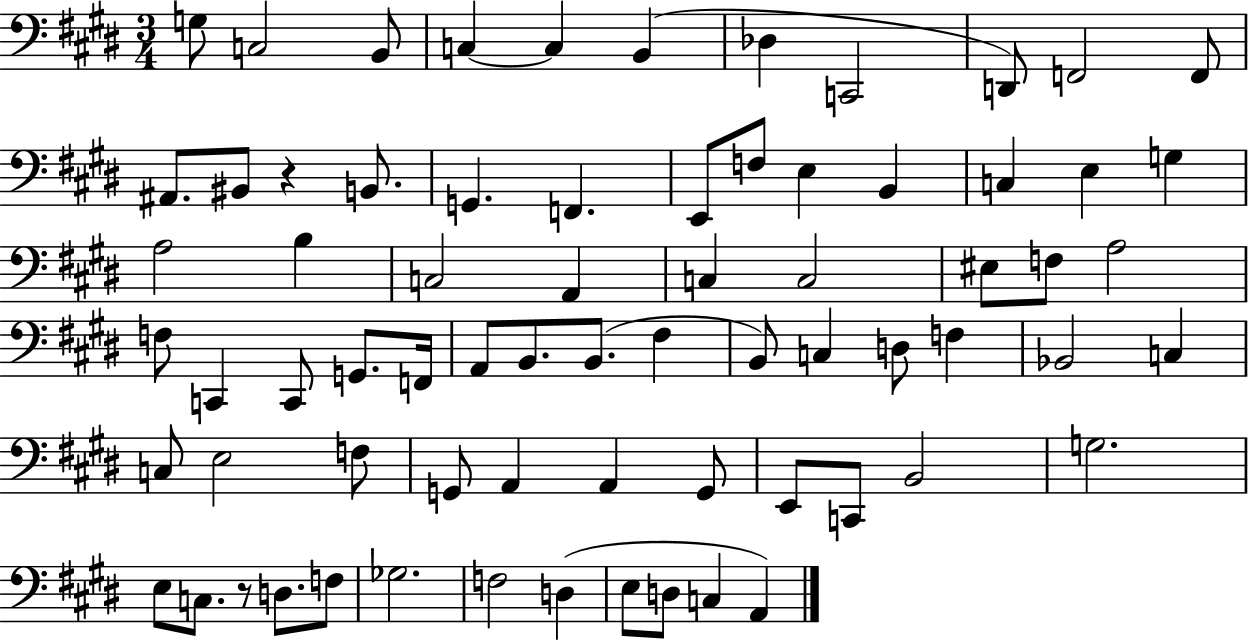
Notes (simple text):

G3/e C3/h B2/e C3/q C3/q B2/q Db3/q C2/h D2/e F2/h F2/e A#2/e. B#2/e R/q B2/e. G2/q. F2/q. E2/e F3/e E3/q B2/q C3/q E3/q G3/q A3/h B3/q C3/h A2/q C3/q C3/h E#3/e F3/e A3/h F3/e C2/q C2/e G2/e. F2/s A2/e B2/e. B2/e. F#3/q B2/e C3/q D3/e F3/q Bb2/h C3/q C3/e E3/h F3/e G2/e A2/q A2/q G2/e E2/e C2/e B2/h G3/h. E3/e C3/e. R/e D3/e. F3/e Gb3/h. F3/h D3/q E3/e D3/e C3/q A2/q